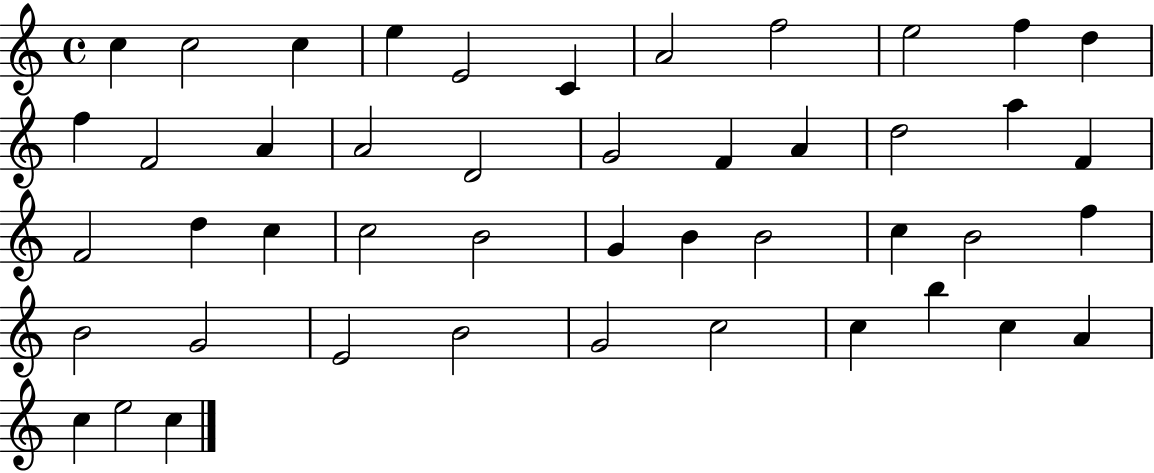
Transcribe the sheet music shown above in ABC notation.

X:1
T:
M:C
L:1/8
K:C
c2 c4 c2 | e2 E4 C2 | A4 f4 | e4 f2 d2 |
f2 F4 A2 | A4 D4 | G4 F2 A2 | d4 a2 F2 |
F4 d2 c2 | c4 B4 | G2 B2 B4 | c2 B4 f2 |
B4 G4 | E4 B4 | G4 c4 | c2 b2 c2 A2 |
c2 e4 c2 |]